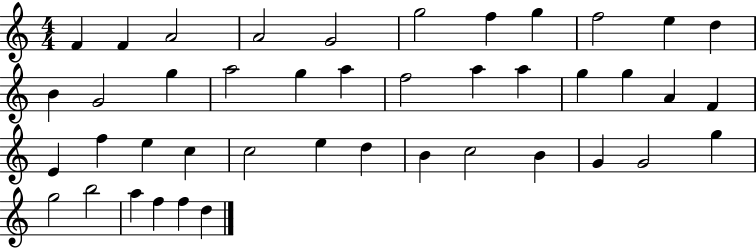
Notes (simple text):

F4/q F4/q A4/h A4/h G4/h G5/h F5/q G5/q F5/h E5/q D5/q B4/q G4/h G5/q A5/h G5/q A5/q F5/h A5/q A5/q G5/q G5/q A4/q F4/q E4/q F5/q E5/q C5/q C5/h E5/q D5/q B4/q C5/h B4/q G4/q G4/h G5/q G5/h B5/h A5/q F5/q F5/q D5/q